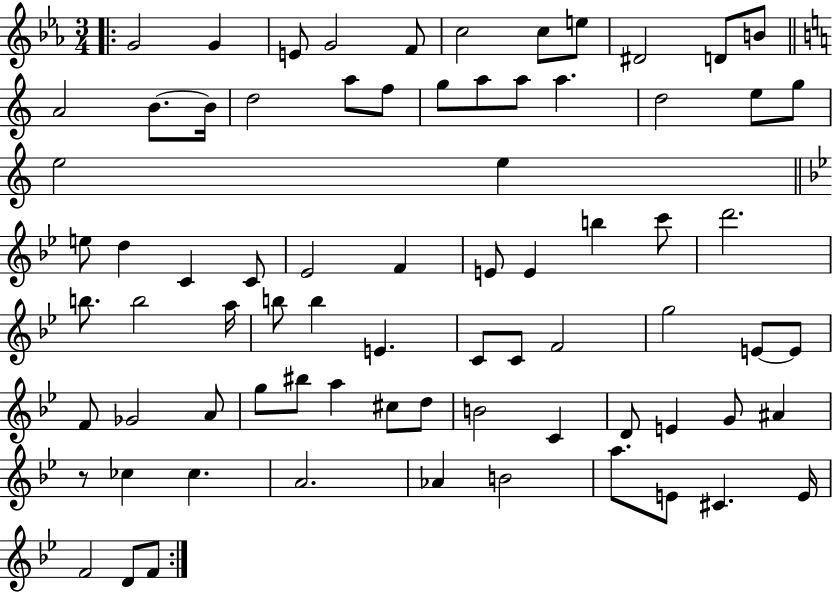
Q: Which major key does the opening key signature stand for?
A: Eb major